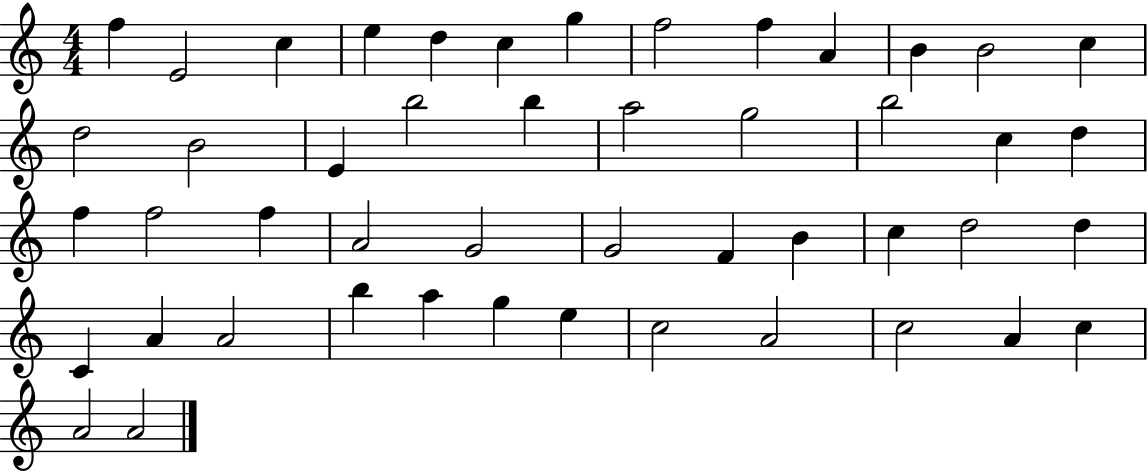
X:1
T:
M:4/4
L:1/8
K:C
f2 E4 c2 | e2 d2 c2 g2 | f4 f2 A2 | B2 B4 c2 |
d4 B4 | E2 b4 b2 | a4 g4 | b4 c2 d2 |
f2 f4 f2 | A4 G4 | G4 F2 B2 | c2 d4 d2 |
C2 A2 A4 | b2 a2 g2 e2 | c4 A4 | c4 A2 c2 |
A4 A4 |]